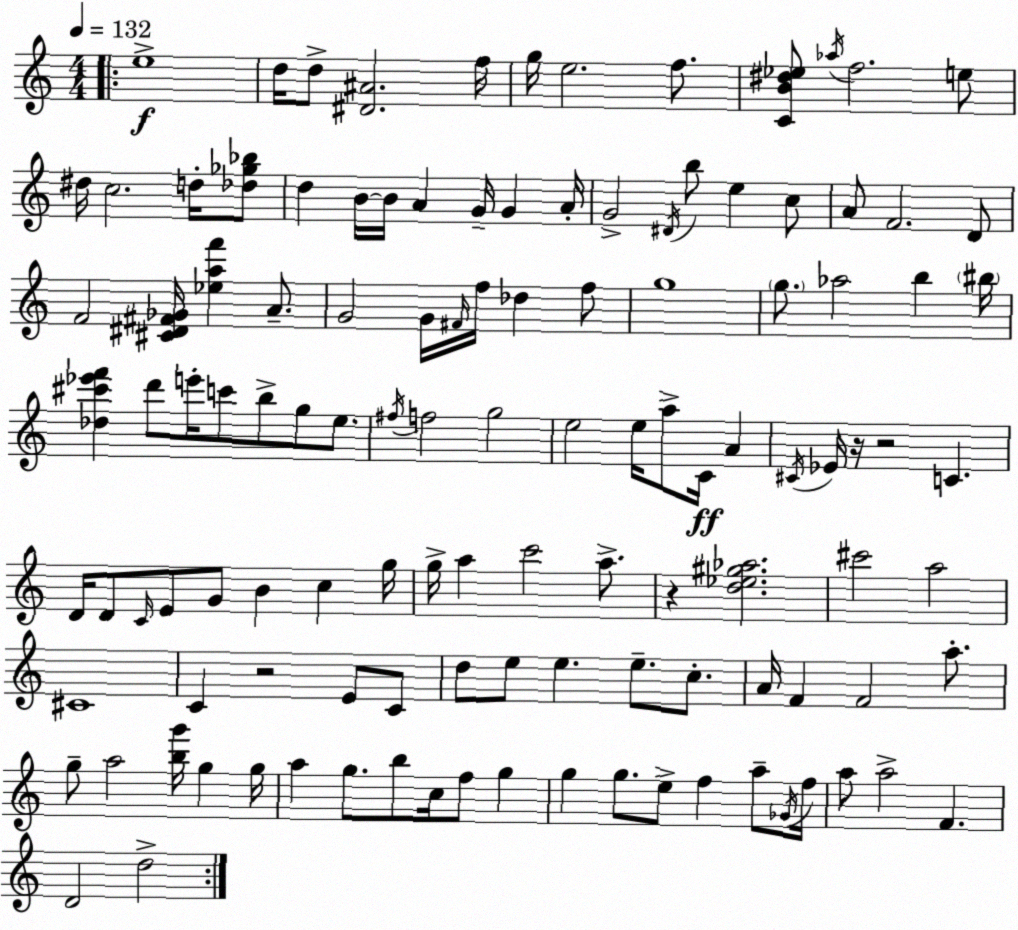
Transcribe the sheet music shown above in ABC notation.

X:1
T:
M:4/4
L:1/8
Q:1/4=132
K:C
|: !f!!accent!e8 | d/2 !accent!d [^D^A]6 f/2 | g/2 e6 f3/2 | [CB^d_e] {/_a/2} f6 =e |
^d/2 c6 .=d/2 [_d_g_b] | d2 B/2- B/2 A2 !tenuto!G/2 G2 .A/2 | !accent!G4 {/^D/2} b e2 c | A F6 D |
F4 [^C^D^F_G]/2 [_ea=f']2 !tenuto!A3/2 | G4 G/2 {^F/2} =f/2 _d2 =f | g8 | g3/2 _a4 b2 ^b/2 |
[_d^c'_e'f']2 =d' .=e'/2 =c' !accent!b g =e3/2 | {/^f/2} =f4 g4 | e4 e/2 !accent!a !ff!C/2 A2 | {/^C/2} _E/2 z/2 z4 =C3 |
D/2 D {C/2} E G B2 c2 g/2 | !accent!g/2 a2 c'4 !accent!a3/2 | z2 [d_e^g_a]6 | ^c'4 a4 |
^C8 | C2 z4 E C | d e e3 !tenuto!e3/2 .c3/2 | A/2 F2 F4 .a3/2 |
!tenuto!g a4 [bg']/2 g2 g/2 | a2 g3/2 b c/2 f g2 | g2 g3/2 !accent!e f2 !tenuto!a {/_G/2} f/2 | a !accent!a4 F3 |
D4 !accent!d4 :|